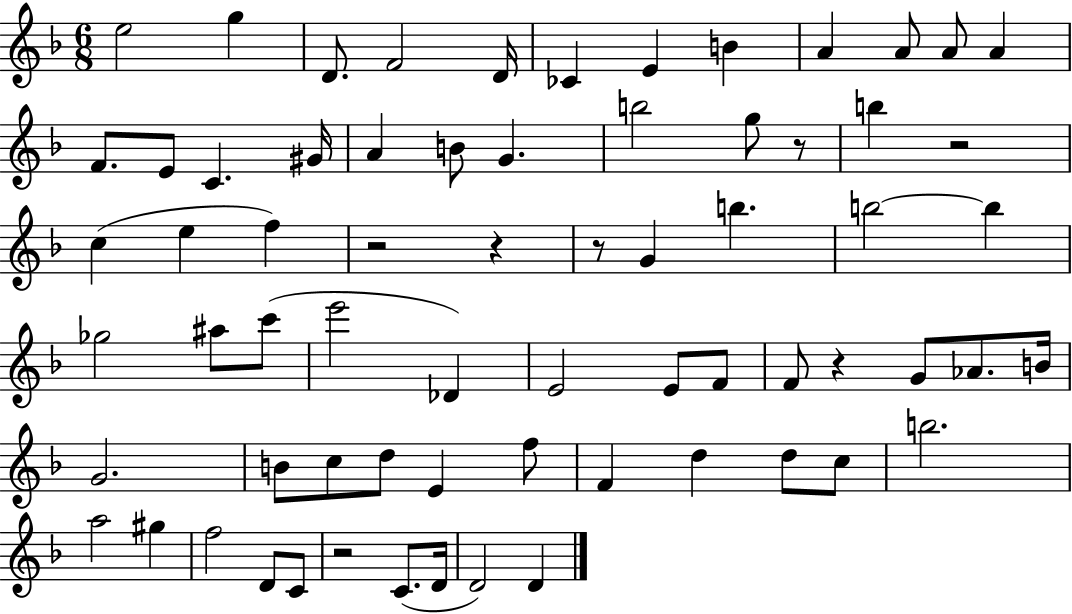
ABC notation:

X:1
T:
M:6/8
L:1/8
K:F
e4 g2 | D3/2 F4 D/2 | _C2 E2 =B2 | A2 A A A2 |
F3/2 E C3 ^G/2 | A2 =B G3 | =b4 g z | =b2 z4 |
(c2 e2 f2) | z4 z2 | z G2 =b3 | =b4- =b2 |
_g4 ^a (c' | e'4 _D2) | E4 E F | F z2 G _A3/2 =B/2 |
G6 | =B c d E2 f | F2 d2 d c | =b6 |
a4 ^g2 | f4 D C | z4 (C3/2 D/2 | D4) D2 |]